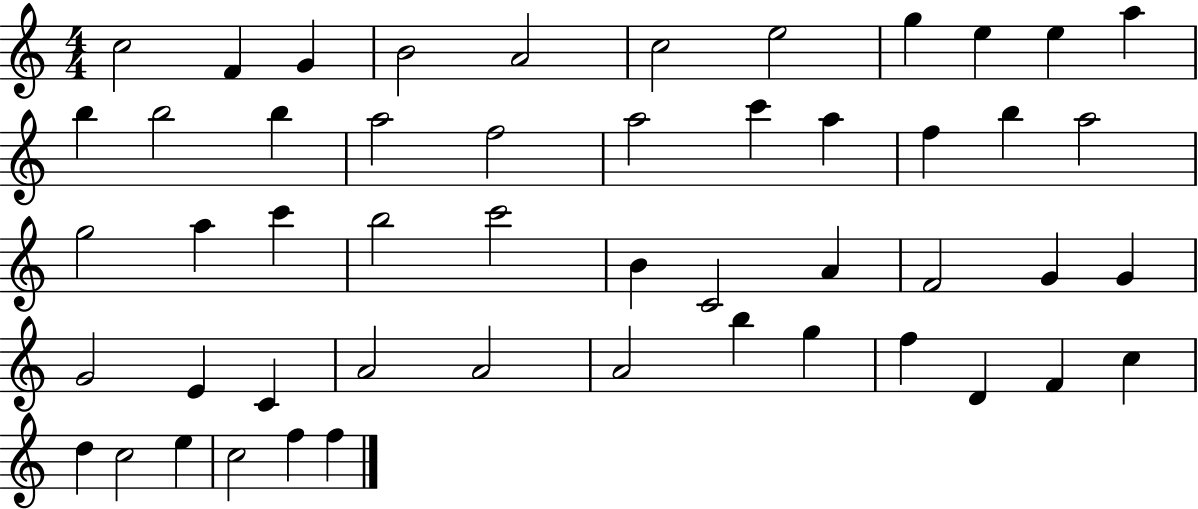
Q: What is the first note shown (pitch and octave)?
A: C5